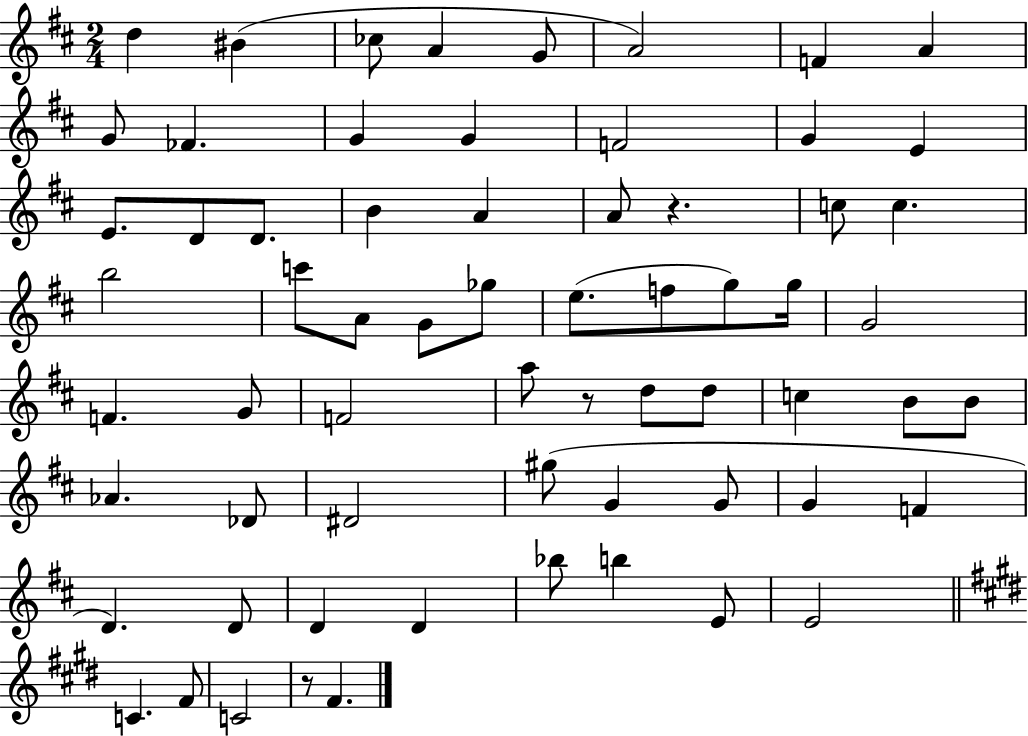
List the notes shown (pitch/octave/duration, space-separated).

D5/q B#4/q Cb5/e A4/q G4/e A4/h F4/q A4/q G4/e Fb4/q. G4/q G4/q F4/h G4/q E4/q E4/e. D4/e D4/e. B4/q A4/q A4/e R/q. C5/e C5/q. B5/h C6/e A4/e G4/e Gb5/e E5/e. F5/e G5/e G5/s G4/h F4/q. G4/e F4/h A5/e R/e D5/e D5/e C5/q B4/e B4/e Ab4/q. Db4/e D#4/h G#5/e G4/q G4/e G4/q F4/q D4/q. D4/e D4/q D4/q Bb5/e B5/q E4/e E4/h C4/q. F#4/e C4/h R/e F#4/q.